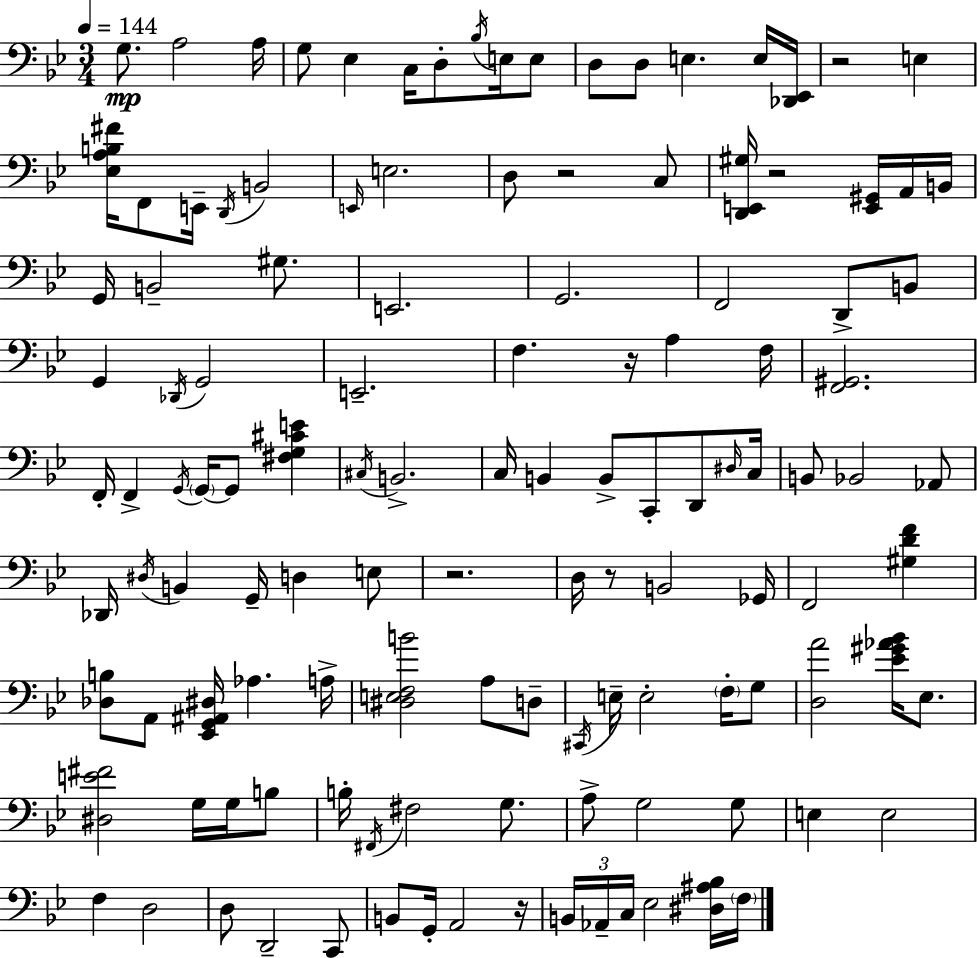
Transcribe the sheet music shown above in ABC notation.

X:1
T:
M:3/4
L:1/8
Q:1/4=144
K:Bb clef=bass
!mp!G,3/2 A,4 A,/2 | G, E,2 C,/2 .D, {/B,/2} =E,/2 =E, | D, D, =E,3 =E,/2 [_D,,_E,,]/2 | z4 =E,2 |
[E,A,=B,^F]/2 =F,, !tenuto!=E,,/2 {/D,,/2} =B,,4 | {=E,,/2} =E,6 | D, z4 C, | [D,,=E,,^G,]/2 z4 [=E,,^G,,]/2 A,,/2 =B,,/2 |
G,,/2 !tenuto!=B,,4 ^G,3/2 | =E,,6 | G,,6 | F,,4 !accent!D,, =B,, |
G,,2 {/_D,,/2} G,,4 | !tenuto!=E,,6 | F,3 z/2 A,2 F,/2 | [F,,^G,,]6 |
.F,,/2 !accent!F,,2 {/G,,/2} G,,/2- G,, [^F,G,^C=E]2 | {/^C,/2} !accent!=B,,6 | C,/2 =B,,2 !accent!=B,, .C,, D,, {^D,/2} C,/2 | =B,, _B,,4 _A,, |
_D,,/2 {/^D,/2} =B,,2 !tenuto!G,,/2 =D,2 =E, | z6 | D,/2 z =B,,4 _G,,/2 | F,,4 [^G,DF]2 |
[_D,=B,] A,, [E,,G,,^A,,^D,]/2 _A,3 !accent!=A,/2 | [^D,=E,F,=B]4 A, !tenuto!=D, | {/^C,,/2} !tenuto!=E,/2 .=E,4 .F,/2 G, | [D,A]4 [E^G_AB]/2 E,3/2 |
[^D,=E^F]4 G,/2 G,/2 =B, | .=B,/2 {/^F,,/2} ^F,4 G,3/2 | !accent!A, G,4 G, | =E,2 =E,4 |
F,2 D,4 | D, !tenuto!D,,4 C,, | =B,, .G,,/2 A,,4 z/2 | (3=B,,/2 !tenuto!_A,,/2 C,/2 E,4 [^D,^A,_B,]/2 F,/2 |]